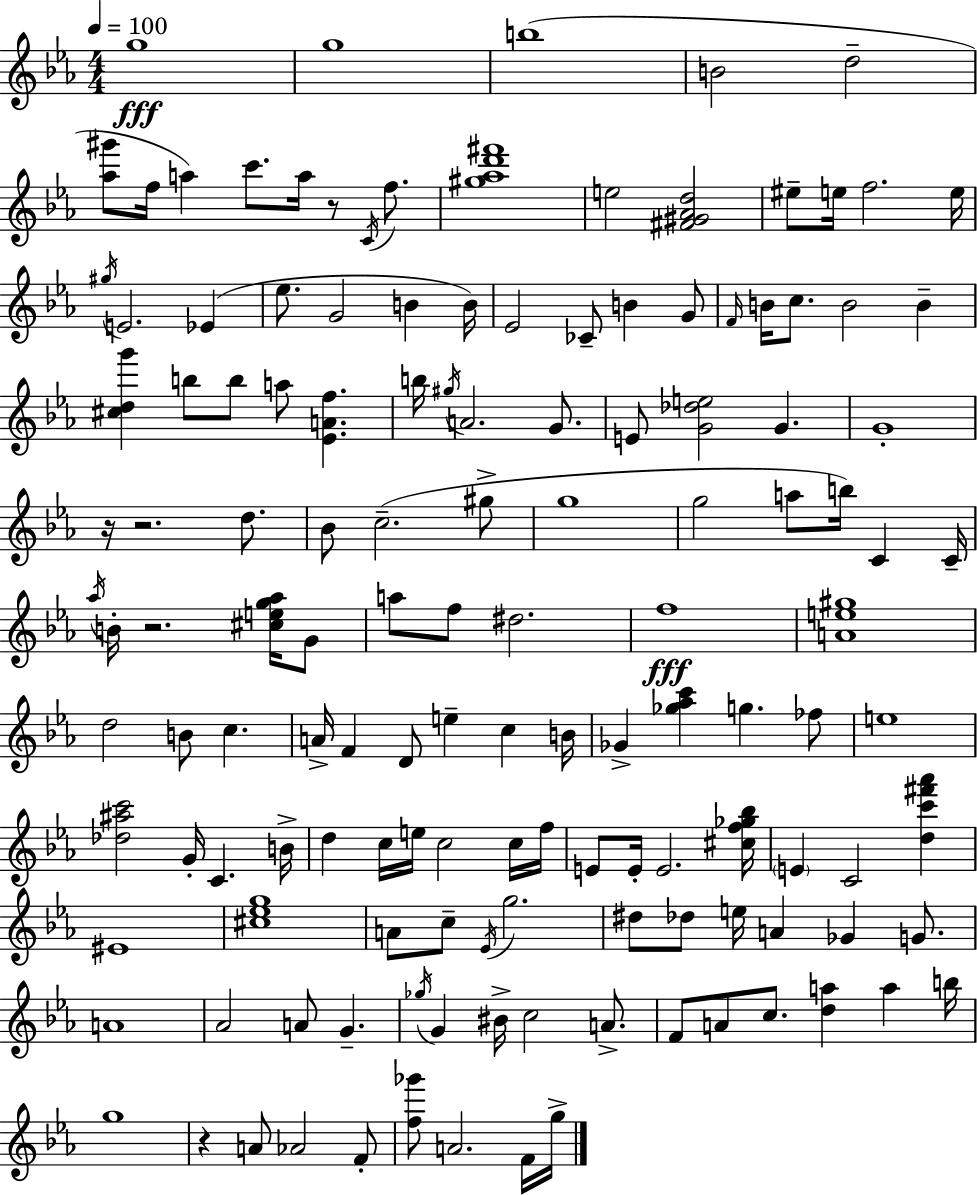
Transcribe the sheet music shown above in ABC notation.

X:1
T:
M:4/4
L:1/8
Q:1/4=100
K:Eb
!fff!g8 | g8 | (=b8 | =B4 !tenuto!d4 |
[a^g'] f/2 =a2) c'3/2 =a/2 z {/C/2} f3/2 | [^gad'^f']8 | =e4 [^F^GAd]4 | !tenuto!^e =e/2 f6 =e/2 |
{/^g/2} =E6 (_E2 | e3/2 G4 =B2 =B/2) | E4 !tenuto!_C =B2 G | {F/2} =B/2 c3/2 =B4 !tenuto!=B2 |
[^cdg']2 =b =b =a [E=Af]3 | =b/2 {/^g/2} =A6 =G3/2 | =E [G_d=e]4 G3 | .G8 |
z/2 z6 d3/2 | B (!tenuto!c6 !accent!^g | g8 | g4 =a =b/2) C2 !tenuto!C/2 |
{/a/2} .=B/2 z6 [^c=ega]/2 G | =a f ^d6 | !fff!f8 | [=A=e^g]8 |
d4 =B c3 | !accent!=A/2 F2 D !tenuto!=e2 c2 =B/2 | !accent!_G2 [_gac']2 =g3 _f | =e8 |
[_d^ac']4 .G/2 C3 !accent!=B/2 | d2 c/2 =e/2 c4 c/2 f/2 | =E .=E/2 =E6 [^cf_gb]/2 | =E2 C4 [dc'^f'a']2 |
^E8 | [^ceg]8 | =A !tenuto!c {/E/2} g6 | ^d _d =e/2 =A2 _G2 =G3/2 |
=A8 | A4 =A !tenuto!G3 | {/_g/2} =G2 !accent!^B/2 c4 !accent!=A3/2 | F =A c3/2 [d=a]2 =a2 =b/2 |
g8 | z2 =A _A4 .F | [f_g'] =A6 F/2 !accent!=g/2 |]